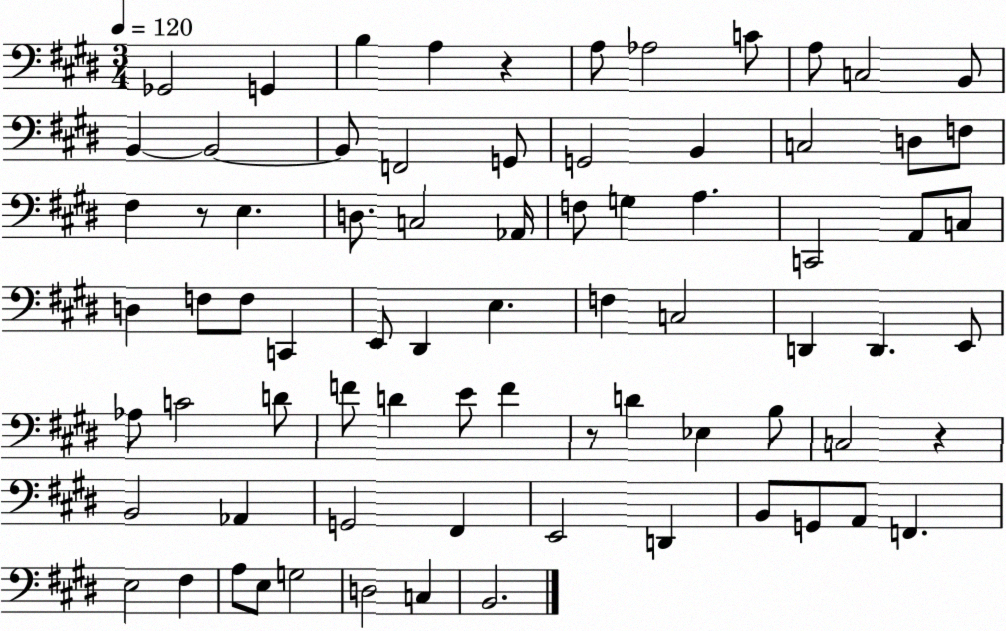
X:1
T:
M:3/4
L:1/8
Q:1/4=120
K:E clef=bass
_G,,4 =G,,2 | B,2 A,2 z2 | A, _A,4 =C | A, =C,4 B,, |
B,,2- B,,4- | B,, =F,,4 =G,, | =G,,4 B,,2 | =C,4 =D, =F, |
F,2 z E,3 | =D,3/2 =C,4 _A,,/2 | =F, =G,2 A,3 | =C,,4 A,, =C, |
=D,2 =F, =F, =C,,2 | E,, D,,2 E,3 | =F,2 =C,4 | =D,,2 =D,,3 E,, |
_A, =C4 =D | =F =D2 E =F2 | z =D2 _E,2 B, | =C,4 z2 |
B,,4 _A,,2 | =G,,4 F,,2 | E,,4 =D,,2 | B,, =G,, A,, =F,,3 |
E,4 F,2 | A, E, =G,4 | =D,4 =C,2 | B,,6 |]